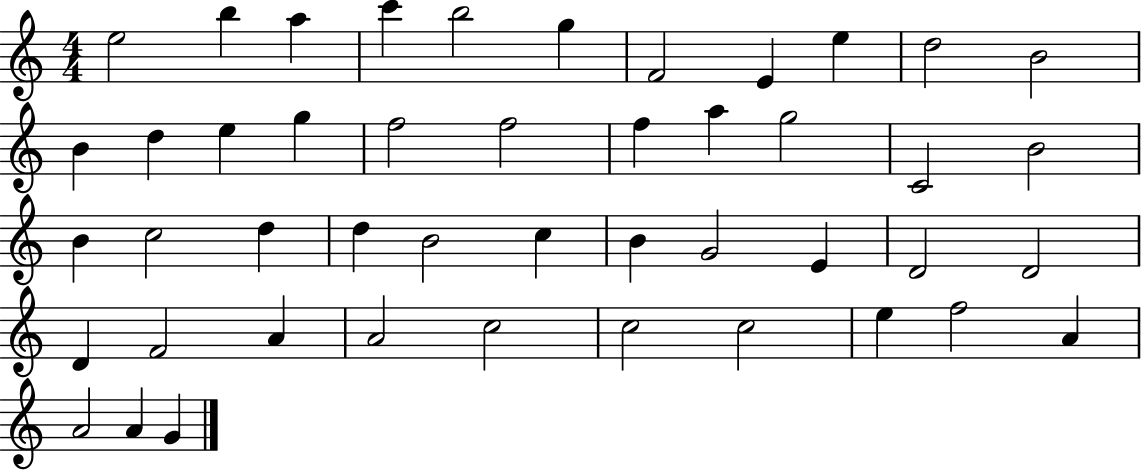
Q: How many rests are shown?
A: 0